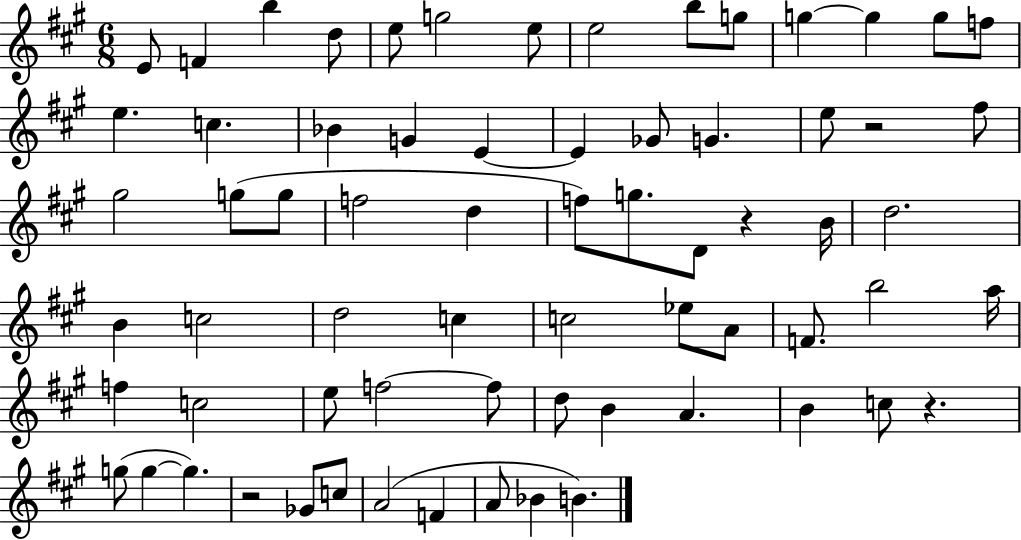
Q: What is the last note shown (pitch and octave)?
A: B4